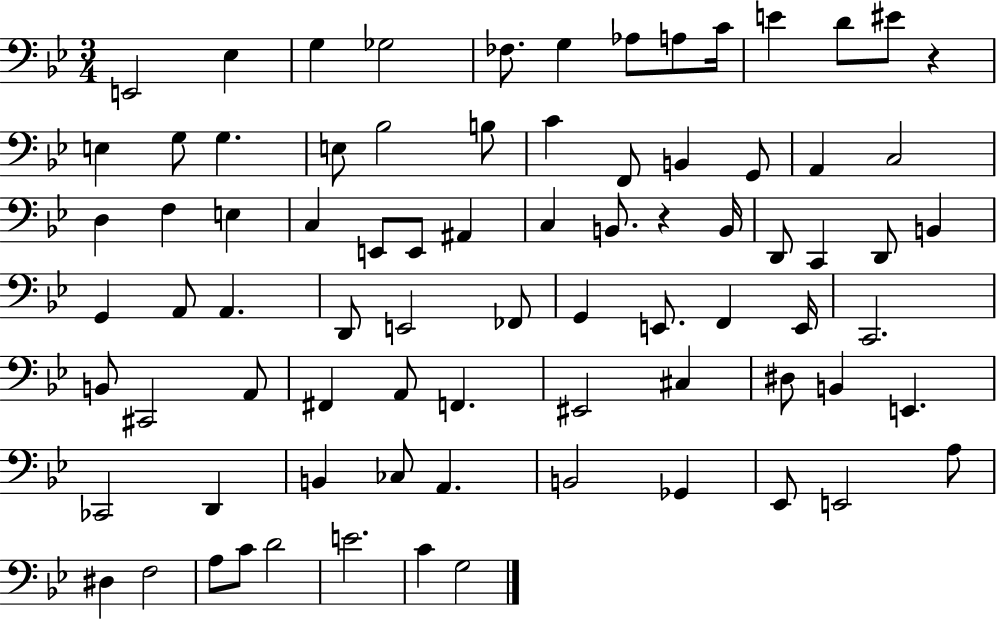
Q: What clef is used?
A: bass